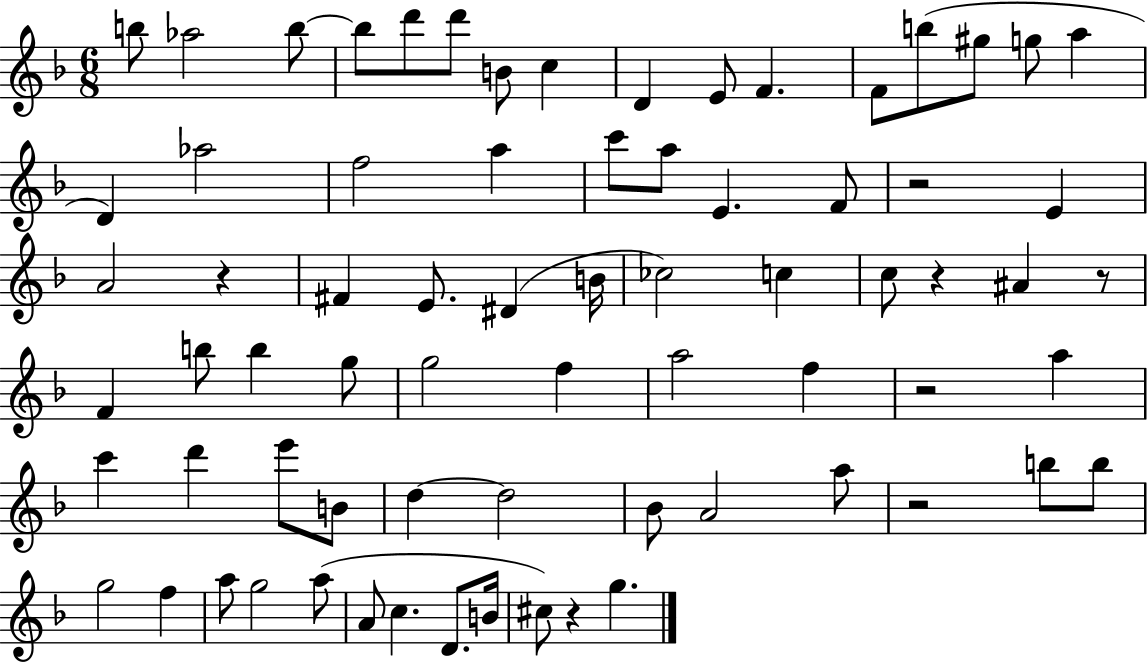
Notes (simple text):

B5/e Ab5/h B5/e B5/e D6/e D6/e B4/e C5/q D4/q E4/e F4/q. F4/e B5/e G#5/e G5/e A5/q D4/q Ab5/h F5/h A5/q C6/e A5/e E4/q. F4/e R/h E4/q A4/h R/q F#4/q E4/e. D#4/q B4/s Cb5/h C5/q C5/e R/q A#4/q R/e F4/q B5/e B5/q G5/e G5/h F5/q A5/h F5/q R/h A5/q C6/q D6/q E6/e B4/e D5/q D5/h Bb4/e A4/h A5/e R/h B5/e B5/e G5/h F5/q A5/e G5/h A5/e A4/e C5/q. D4/e. B4/s C#5/e R/q G5/q.